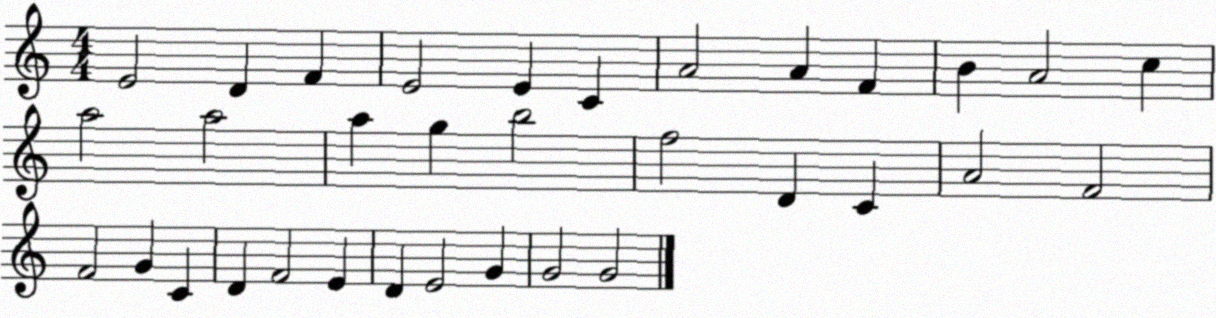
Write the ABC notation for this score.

X:1
T:
M:4/4
L:1/8
K:C
E4 D2 F2 | E4 E2 C2 | A4 A2 F2 | B2 A4 c2 |
a4 a4 | a2 g2 b4 | f4 D2 C2 | A4 F4 |
F4 G2 C2 | D2 F4 E2 | D2 E4 G2 | G4 G4 |]